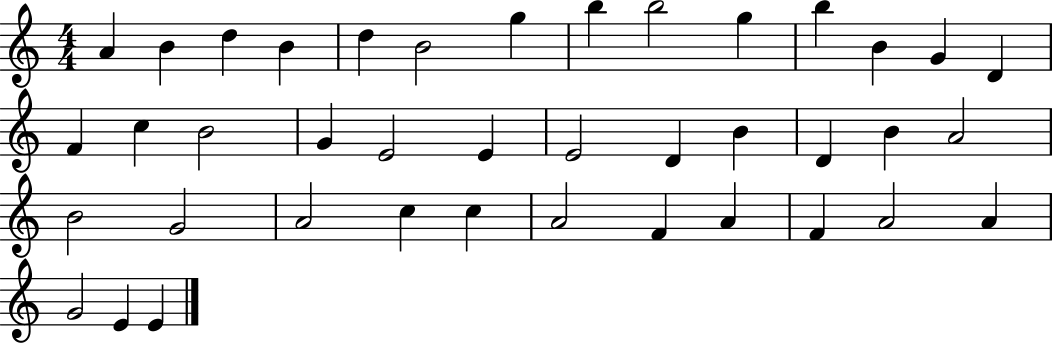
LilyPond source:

{
  \clef treble
  \numericTimeSignature
  \time 4/4
  \key c \major
  a'4 b'4 d''4 b'4 | d''4 b'2 g''4 | b''4 b''2 g''4 | b''4 b'4 g'4 d'4 | \break f'4 c''4 b'2 | g'4 e'2 e'4 | e'2 d'4 b'4 | d'4 b'4 a'2 | \break b'2 g'2 | a'2 c''4 c''4 | a'2 f'4 a'4 | f'4 a'2 a'4 | \break g'2 e'4 e'4 | \bar "|."
}